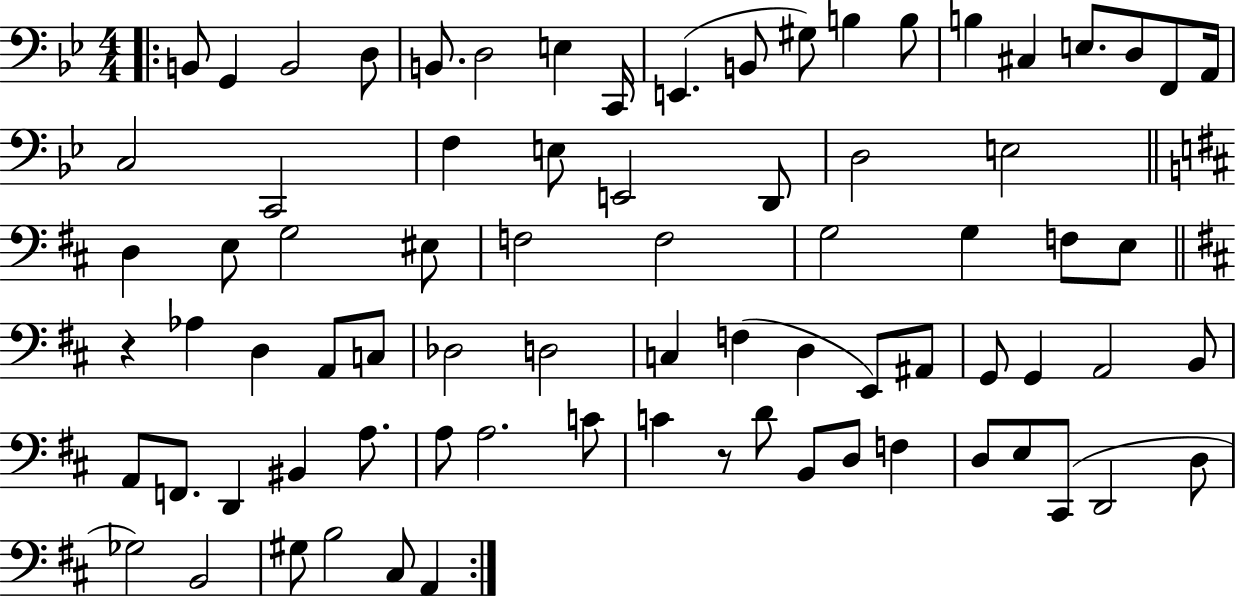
{
  \clef bass
  \numericTimeSignature
  \time 4/4
  \key bes \major
  \repeat volta 2 { \bar ".|:" b,8 g,4 b,2 d8 | b,8. d2 e4 c,16 | e,4.( b,8 gis8) b4 b8 | b4 cis4 e8. d8 f,8 a,16 | \break c2 c,2 | f4 e8 e,2 d,8 | d2 e2 | \bar "||" \break \key b \minor d4 e8 g2 eis8 | f2 f2 | g2 g4 f8 e8 | \bar "||" \break \key b \minor r4 aes4 d4 a,8 c8 | des2 d2 | c4 f4( d4 e,8) ais,8 | g,8 g,4 a,2 b,8 | \break a,8 f,8. d,4 bis,4 a8. | a8 a2. c'8 | c'4 r8 d'8 b,8 d8 f4 | d8 e8 cis,8( d,2 d8 | \break ges2) b,2 | gis8 b2 cis8 a,4 | }
}